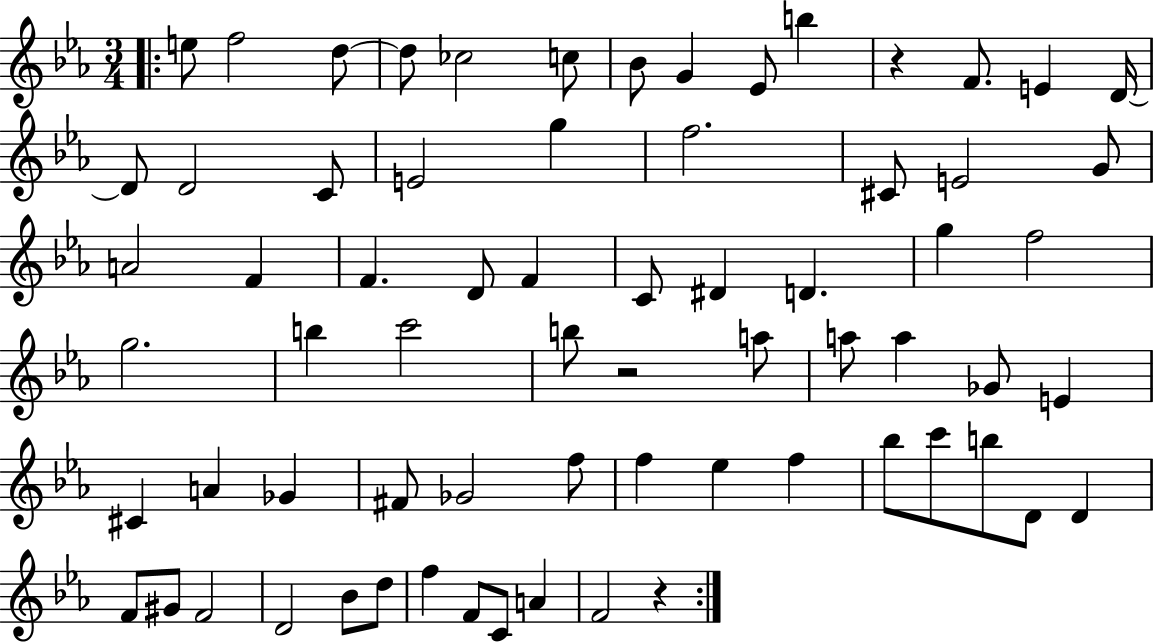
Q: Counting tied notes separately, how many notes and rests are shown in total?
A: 69